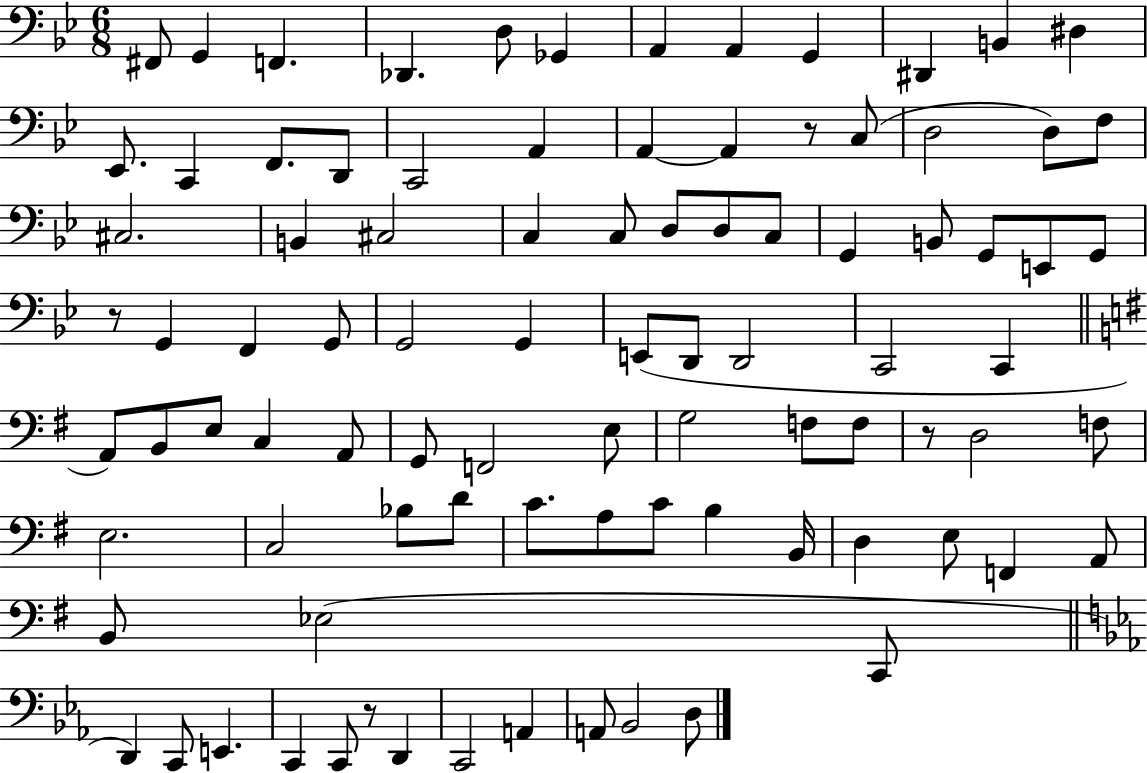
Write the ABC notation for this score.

X:1
T:
M:6/8
L:1/8
K:Bb clef=bass
^F,, G,,2 =F,,3 | _D,,3 =D, _G,,2 | A,,2 A,,2 G,,2 | ^D,,2 =B,,2 ^D,2 |
E,,3/2 C,,2 F,,3/2 D,, | C,,4 A,,2 | A,,2- A,,2 z (C, | D,4 D,) F, |
^C,6 | =B,,2 ^C,4 | C,2 C, D, D, C, | G,,2 =B,, G,, =E,, G,, |
z G,,2 F,,2 G,, | G,,4 G,,2 | (=E,, D,, D,,4 | C,,4 C,,2 ||
K:G clef=bass
A,,) B,, E, C,2 A,, | G,, =F,,4 E, | G,4 =F, =F, | z D,4 =F, |
E,6 | C,4 _B, D | C3/2 A, C B,2 B,,/2 | D,2 E, =F,,2 A,, |
B,, (_E,4 C,, ||
K:Eb clef=bass
D,,2) C,, =E,,3 | C,,2 C,, z D,,2 | C,,4 =A,,2 | =A,, B,,4 D, |]